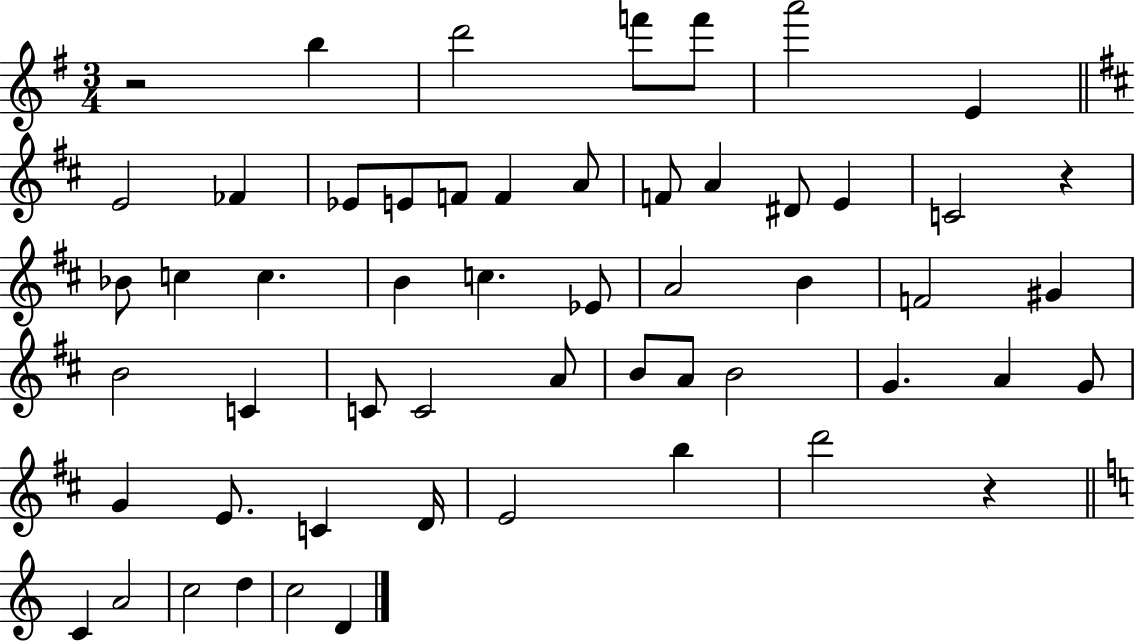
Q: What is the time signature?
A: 3/4